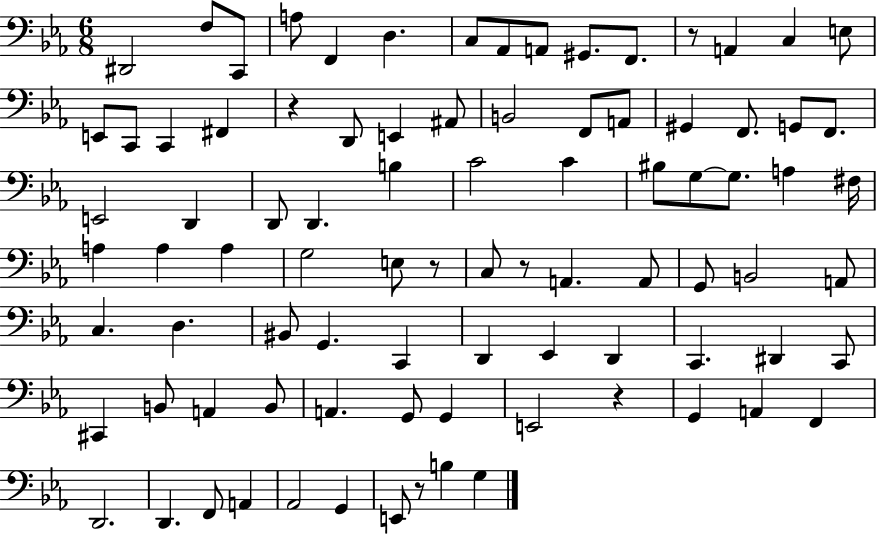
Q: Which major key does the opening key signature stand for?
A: Eb major